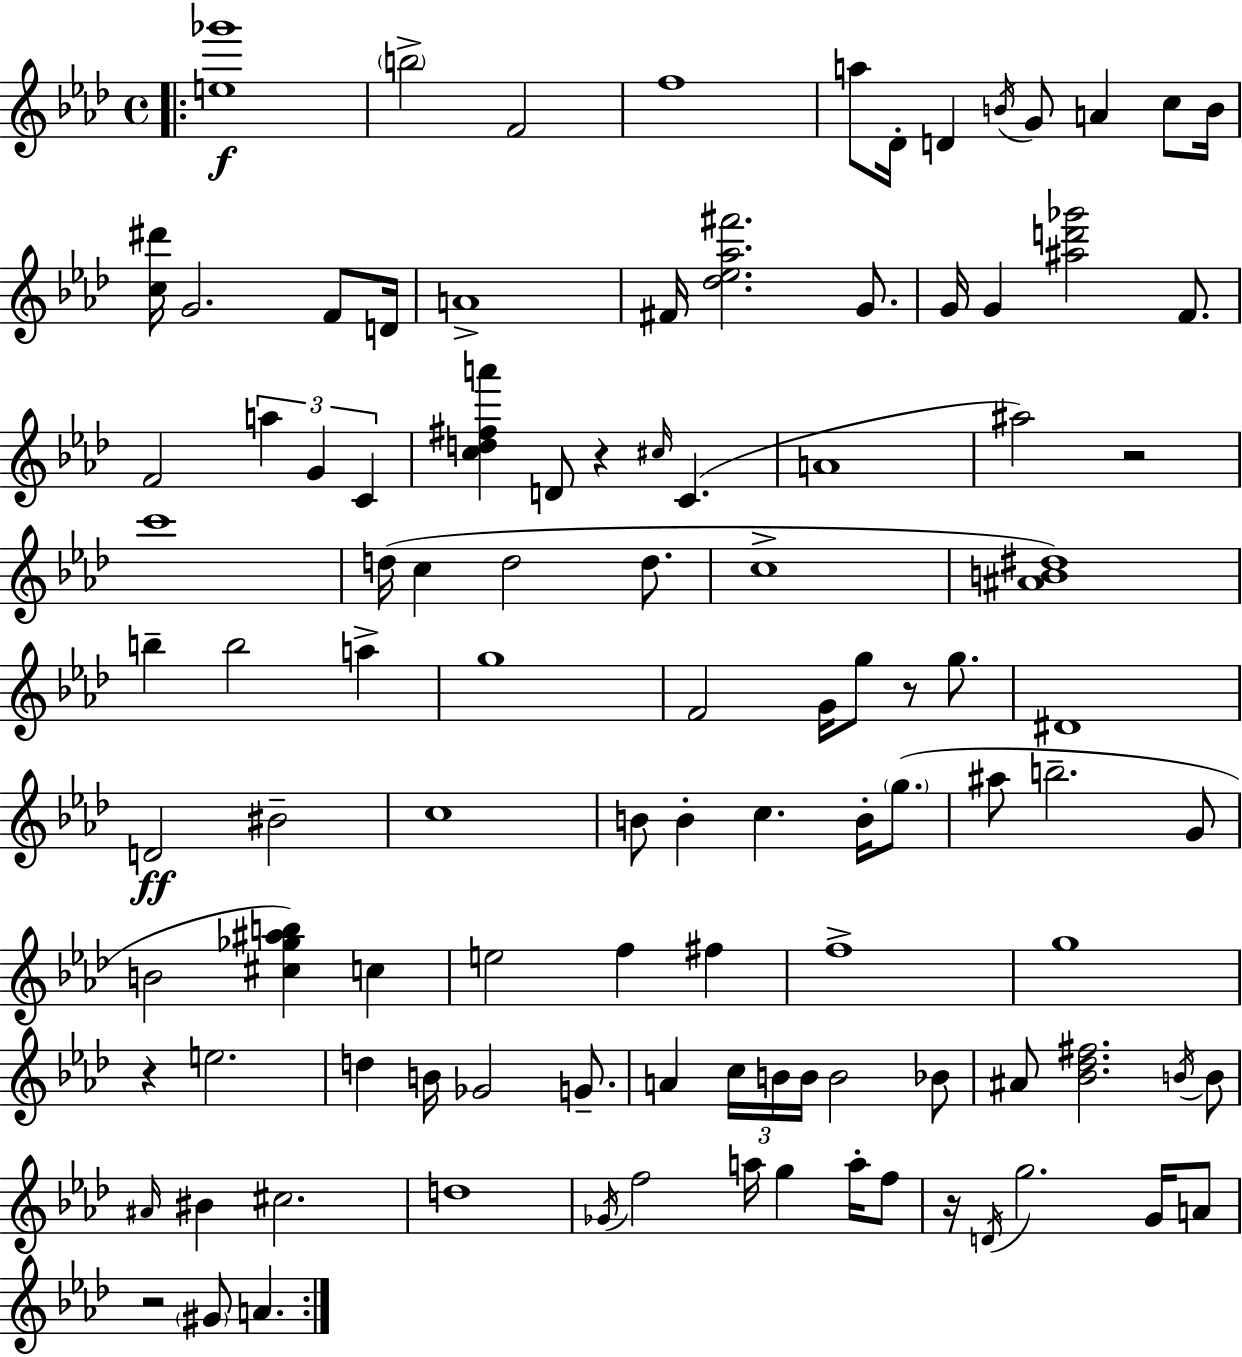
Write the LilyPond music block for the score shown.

{
  \clef treble
  \time 4/4
  \defaultTimeSignature
  \key f \minor
  \repeat volta 2 { \bar ".|:" <e'' ges'''>1\f | \parenthesize b''2-> f'2 | f''1 | a''8 des'16-. d'4 \acciaccatura { b'16 } g'8 a'4 c''8 b'16 | \break <c'' dis'''>16 g'2. f'8 d'16 | a'1-> | fis'16 <des'' ees'' aes'' fis'''>2. g'8. | g'16 g'4 <ais'' d''' ges'''>2 f'8. | \break f'2 \tuplet 3/2 { a''4 g'4 c'4 } | <c'' d'' fis'' a'''>4 d'8 r4 \grace { cis''16 }( c'4. | a'1 | ais''2) r2 | \break c'''1 | d''16( c''4 d''2 d''8. | c''1-> | <ais' b' dis''>1) | \break b''4-- b''2 a''4-> | g''1 | f'2 g'16 g''8 r8 g''8. | dis'1 | \break d'2\ff bis'2-- | c''1 | b'8 b'4-. c''4. b'16-. \parenthesize g''8.( | ais''8 b''2.-- g'8 | \break b'2 <cis'' ges'' ais'' b''>4) c''4 | e''2 f''4 fis''4 | f''1-> | g''1 | \break r4 e''2. | d''4 b'16 ges'2 g'8.-- | a'4 \tuplet 3/2 { c''16 b'16 b'16 } b'2 bes'8 | ais'8 <bes' des'' fis''>2. \acciaccatura { b'16 } b'8 | \break \grace { ais'16 } bis'4 cis''2. | d''1 | \acciaccatura { ges'16 } f''2 a''16 g''4 a''16-. f''8 | r16 \acciaccatura { d'16 } g''2. g'16 a'8 | \break r2 \parenthesize gis'8 a'4. | }
}